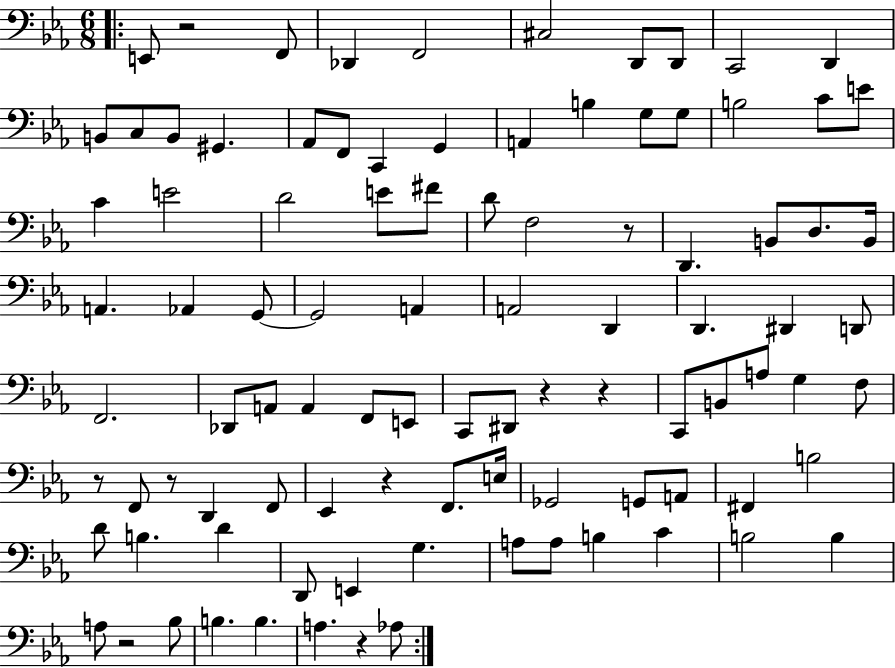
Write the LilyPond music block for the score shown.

{
  \clef bass
  \numericTimeSignature
  \time 6/8
  \key ees \major
  \repeat volta 2 { \bar ".|:" e,8 r2 f,8 | des,4 f,2 | cis2 d,8 d,8 | c,2 d,4 | \break b,8 c8 b,8 gis,4. | aes,8 f,8 c,4 g,4 | a,4 b4 g8 g8 | b2 c'8 e'8 | \break c'4 e'2 | d'2 e'8 fis'8 | d'8 f2 r8 | d,4. b,8 d8. b,16 | \break a,4. aes,4 g,8~ | g,2 a,4 | a,2 d,4 | d,4. dis,4 d,8 | \break f,2. | des,8 a,8 a,4 f,8 e,8 | c,8 dis,8 r4 r4 | c,8 b,8 a8 g4 f8 | \break r8 f,8 r8 d,4 f,8 | ees,4 r4 f,8. e16 | ges,2 g,8 a,8 | fis,4 b2 | \break d'8 b4. d'4 | d,8 e,4 g4. | a8 a8 b4 c'4 | b2 b4 | \break a8 r2 bes8 | b4. b4. | a4. r4 aes8 | }
}